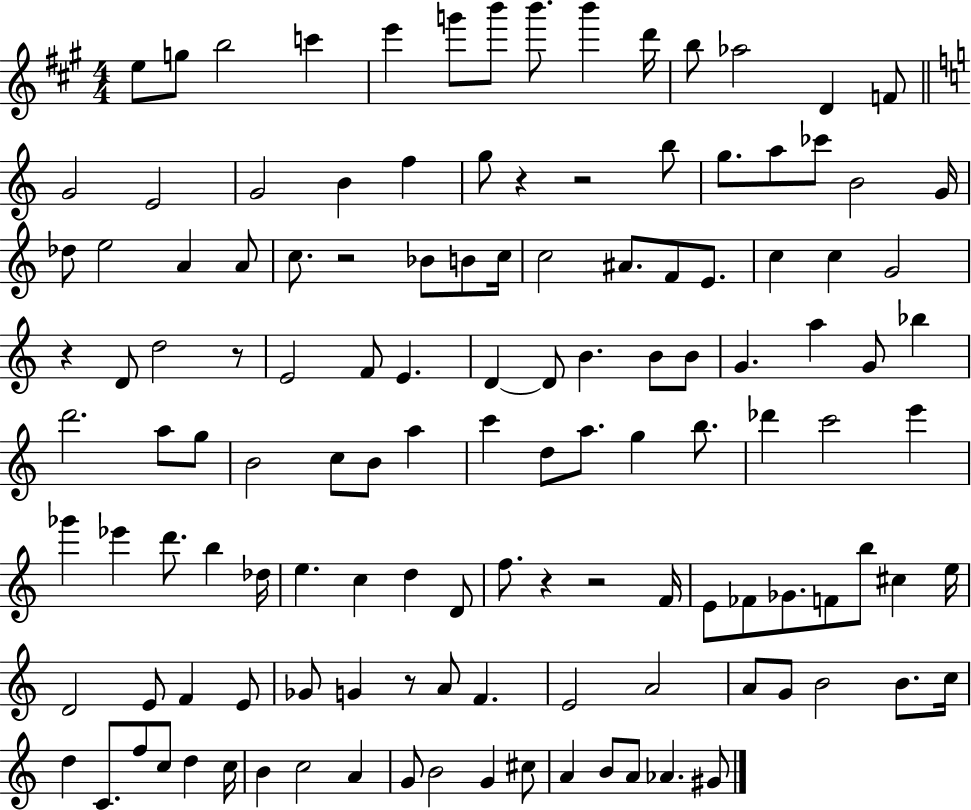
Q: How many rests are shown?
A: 8